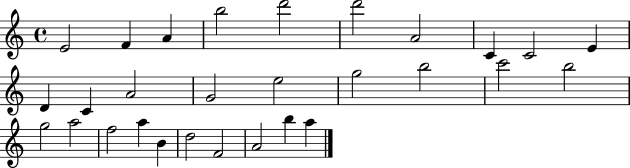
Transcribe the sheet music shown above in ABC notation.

X:1
T:
M:C
L:1/8
K:C
E4 F2 A2 | b4 d'4 | d'4 A4 | C2 C4 E2 |
D2 C2 A4 | G4 e4 | g4 b4 | c'4 b4 |
g4 a4 | f4 a2 B2 | d4 F4 | A4 b2 a2 |]